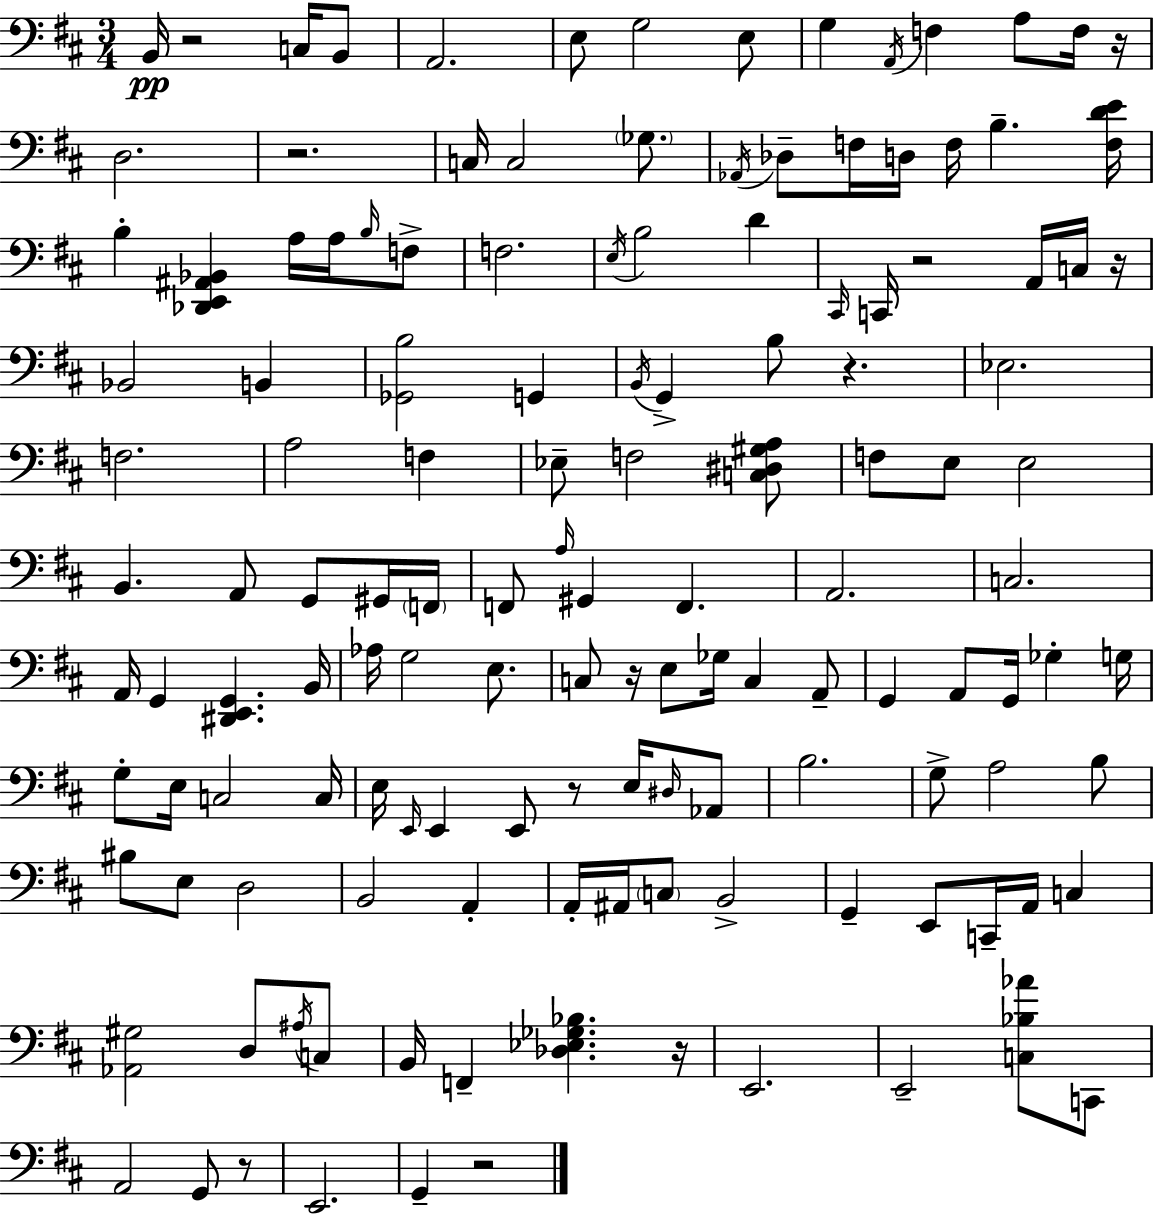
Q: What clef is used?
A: bass